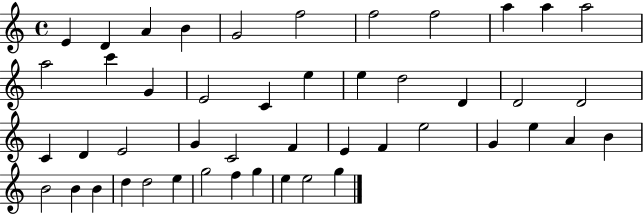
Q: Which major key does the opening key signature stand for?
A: C major